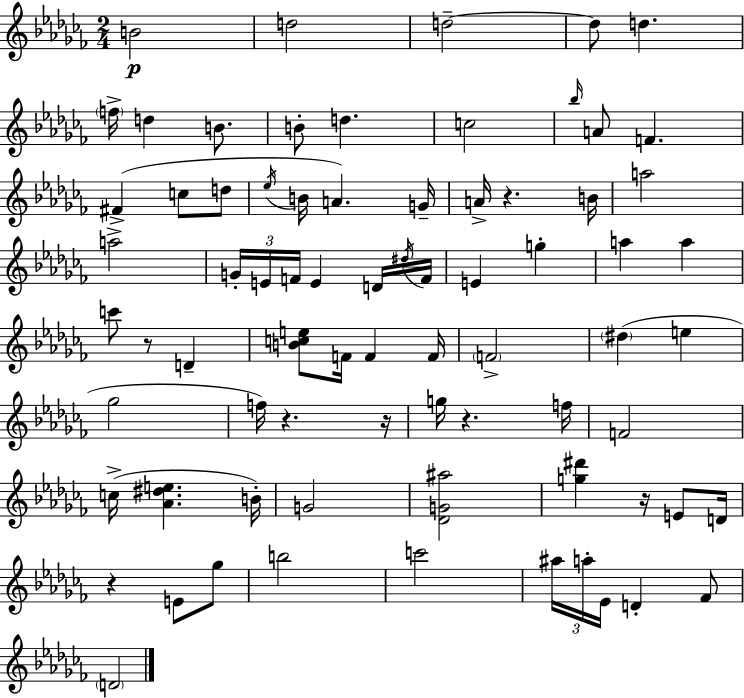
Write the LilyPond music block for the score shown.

{
  \clef treble
  \numericTimeSignature
  \time 2/4
  \key aes \minor
  b'2\p | d''2 | d''2--~ | d''8 d''4. | \break \parenthesize f''16-> d''4 b'8. | b'8-. d''4. | c''2 | \grace { bes''16 } a'8 f'4. | \break fis'4->( c''8 d''8 | \acciaccatura { ees''16 } b'16 a'4.) g'16-- | a'16-> r4. b'16 | a''2 | \break a''2-> | \tuplet 3/2 { g'16-. e'16 f'16 } e'4 d'16 \acciaccatura { dis''16 } f'16 | e'4 g''4-. | a''4 a''4 | \break c'''8 r8 d'4-- | <b' c'' e''>8 f'16 f'4 f'16 | \parenthesize f'2-> | \parenthesize dis''4( e''4 | \break ges''2 | f''16) r4. r16 | g''16 r4. f''16 | f'2 | \break c''16->( <aes' dis'' e''>4. b'16-.) | g'2 | <des' g' ais''>2 | <g'' dis'''>4 r16 e'8 d'16 | \break r4 e'8 ges''8 | b''2 | c'''2 | \tuplet 3/2 { ais''16 a''16-. ees'16 } d'4-. fes'8 | \break \parenthesize d'2 | \bar "|."
}